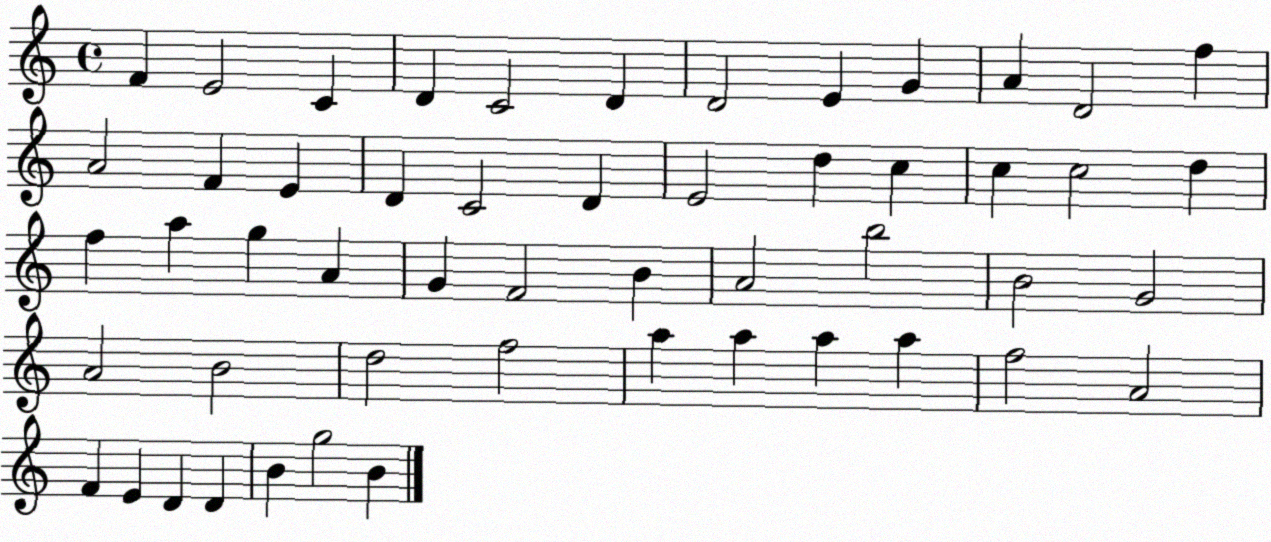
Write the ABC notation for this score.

X:1
T:
M:C
L:1/8
K:C
F2 E4 C2 | D2 C4 D2 | D4 E2 G2 | A2 D4 f2 |
A4 F2 E2 | D2 C4 D2 | E4 d2 c2 | c2 c4 d2 |
f2 a2 g2 A2 | G2 F4 B2 | A4 b4 | B4 G4 |
A4 B4 | d4 f4 | a2 a2 a2 a2 | f4 A4 |
F2 E2 D2 D2 | B2 g4 B2 |]